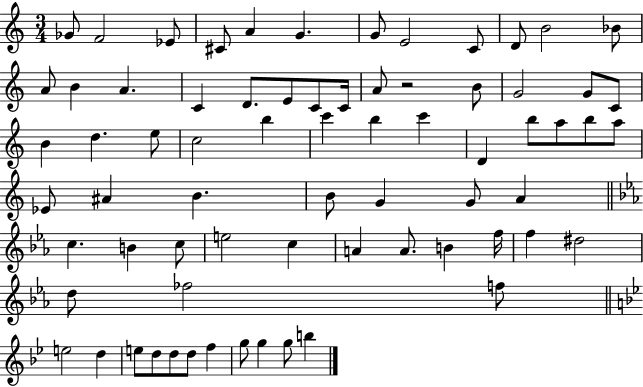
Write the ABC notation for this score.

X:1
T:
M:3/4
L:1/8
K:C
_G F4 _E | ^C A2 G3 | G E4 C | D B4 _B |
A B2 A3 | C2 D3/2 E C C/2 | A z4 B | G4 G C |
B2 d3 e | c4 b2 | c'2 b2 c'2 | D2 b a b a |
_E ^A2 B3 | B G2 G A2 ||
K:Cm
c3 =B2 c | =e4 c2 | =A2 =A3/2 =B2 f/2 | f2 ^d4 |
d _f4 =f ||
K:Bb
=e4 d2 | =e d d d f2 | g g2 g =b2 |]